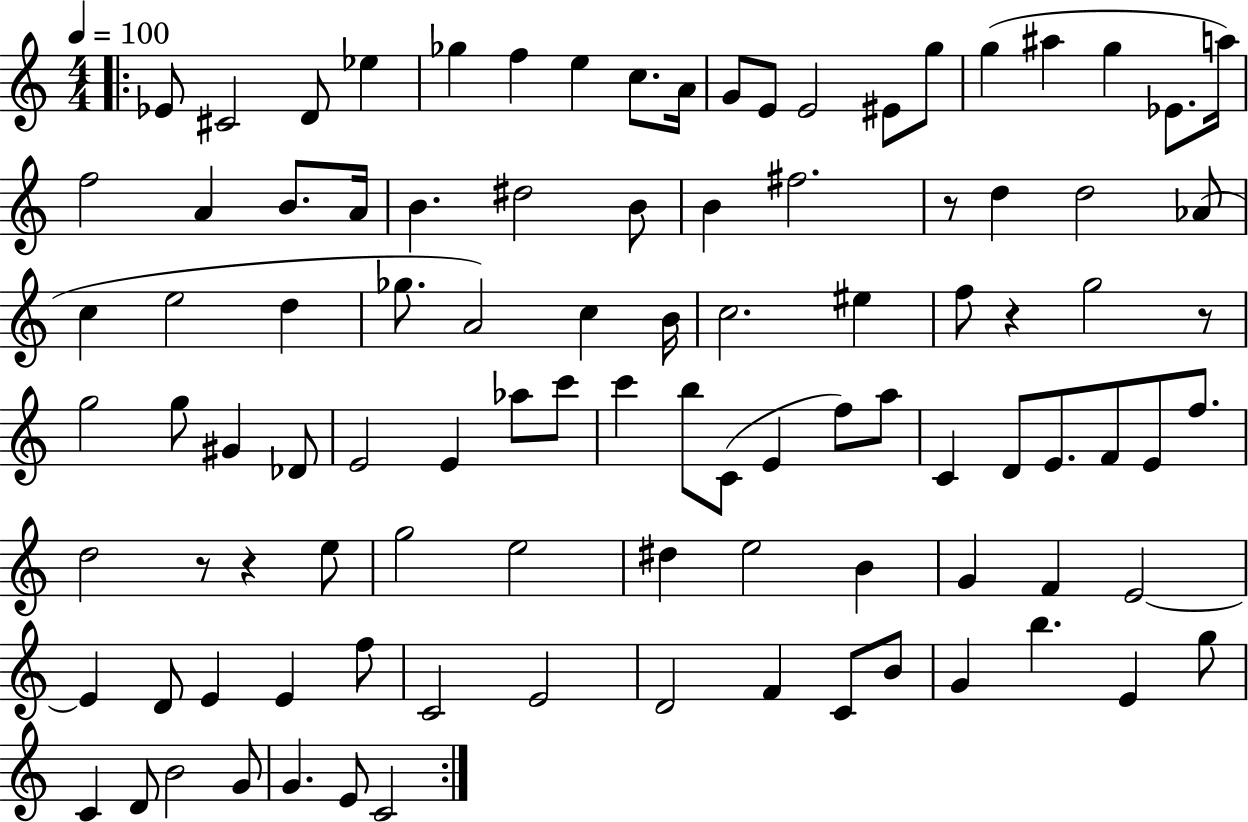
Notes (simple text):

Eb4/e C#4/h D4/e Eb5/q Gb5/q F5/q E5/q C5/e. A4/s G4/e E4/e E4/h E#4/e G5/e G5/q A#5/q G5/q Eb4/e. A5/s F5/h A4/q B4/e. A4/s B4/q. D#5/h B4/e B4/q F#5/h. R/e D5/q D5/h Ab4/e C5/q E5/h D5/q Gb5/e. A4/h C5/q B4/s C5/h. E#5/q F5/e R/q G5/h R/e G5/h G5/e G#4/q Db4/e E4/h E4/q Ab5/e C6/e C6/q B5/e C4/e E4/q F5/e A5/e C4/q D4/e E4/e. F4/e E4/e F5/e. D5/h R/e R/q E5/e G5/h E5/h D#5/q E5/h B4/q G4/q F4/q E4/h E4/q D4/e E4/q E4/q F5/e C4/h E4/h D4/h F4/q C4/e B4/e G4/q B5/q. E4/q G5/e C4/q D4/e B4/h G4/e G4/q. E4/e C4/h